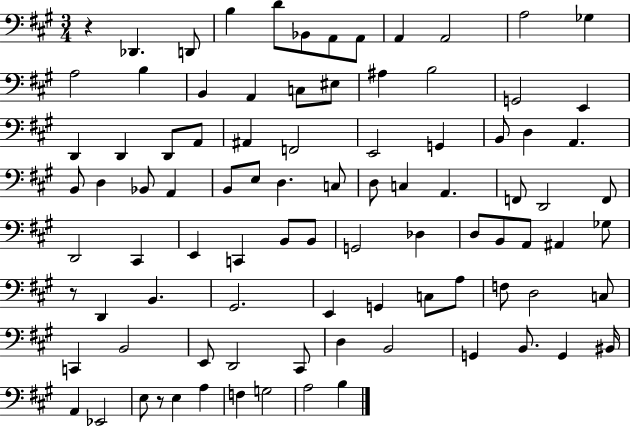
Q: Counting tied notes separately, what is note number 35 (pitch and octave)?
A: Bb2